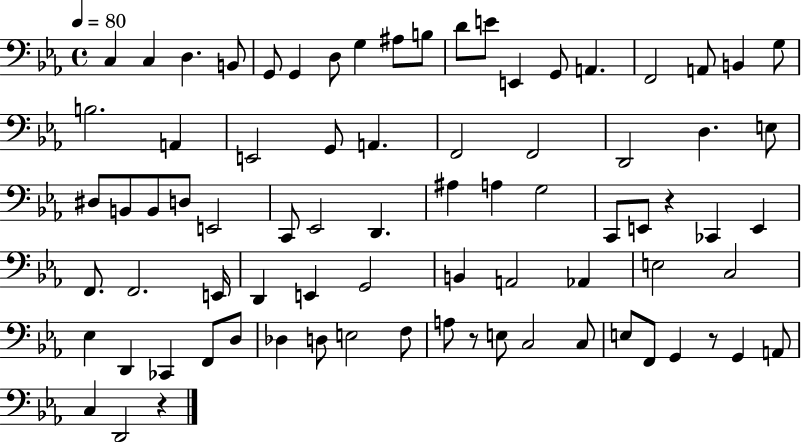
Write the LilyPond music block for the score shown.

{
  \clef bass
  \time 4/4
  \defaultTimeSignature
  \key ees \major
  \tempo 4 = 80
  c4 c4 d4. b,8 | g,8 g,4 d8 g4 ais8 b8 | d'8 e'8 e,4 g,8 a,4. | f,2 a,8 b,4 g8 | \break b2. a,4 | e,2 g,8 a,4. | f,2 f,2 | d,2 d4. e8 | \break dis8 b,8 b,8 d8 e,2 | c,8 ees,2 d,4. | ais4 a4 g2 | c,8 e,8 r4 ces,4 e,4 | \break f,8. f,2. e,16 | d,4 e,4 g,2 | b,4 a,2 aes,4 | e2 c2 | \break ees4 d,4 ces,4 f,8 d8 | des4 d8 e2 f8 | a8 r8 e8 c2 c8 | e8 f,8 g,4 r8 g,4 a,8 | \break c4 d,2 r4 | \bar "|."
}